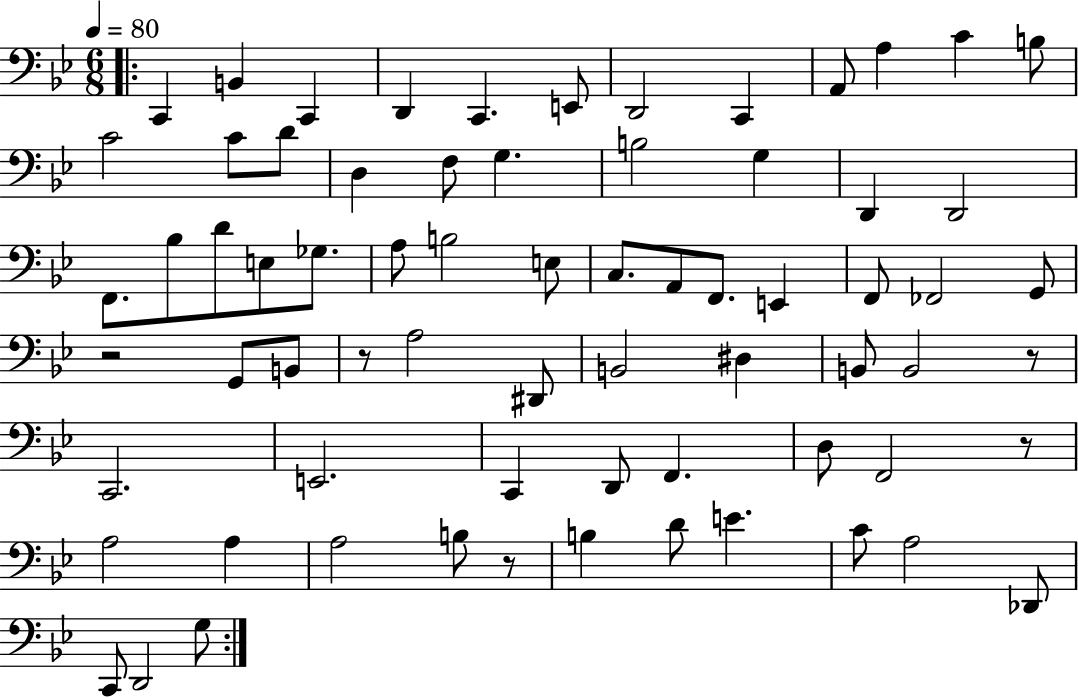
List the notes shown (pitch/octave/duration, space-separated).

C2/q B2/q C2/q D2/q C2/q. E2/e D2/h C2/q A2/e A3/q C4/q B3/e C4/h C4/e D4/e D3/q F3/e G3/q. B3/h G3/q D2/q D2/h F2/e. Bb3/e D4/e E3/e Gb3/e. A3/e B3/h E3/e C3/e. A2/e F2/e. E2/q F2/e Fb2/h G2/e R/h G2/e B2/e R/e A3/h D#2/e B2/h D#3/q B2/e B2/h R/e C2/h. E2/h. C2/q D2/e F2/q. D3/e F2/h R/e A3/h A3/q A3/h B3/e R/e B3/q D4/e E4/q. C4/e A3/h Db2/e C2/e D2/h G3/e